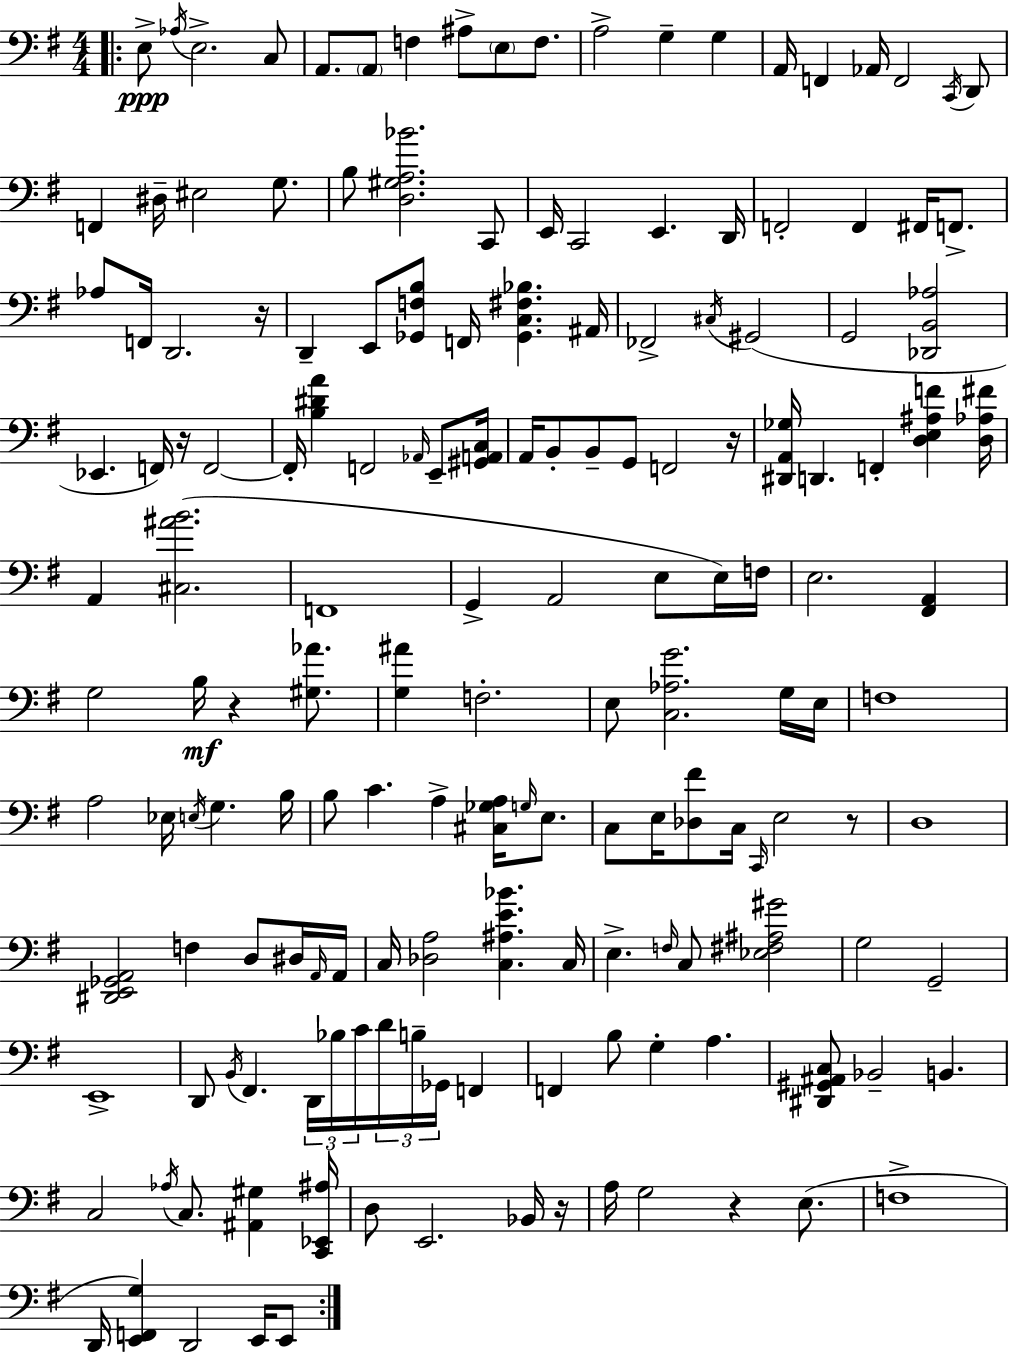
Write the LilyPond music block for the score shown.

{
  \clef bass
  \numericTimeSignature
  \time 4/4
  \key e \minor
  \repeat volta 2 { \bar ".|:" e8->\ppp \acciaccatura { aes16 } e2.-> c8 | a,8. \parenthesize a,8 f4 ais8-> \parenthesize e8 f8. | a2-> g4-- g4 | a,16 f,4 aes,16 f,2 \acciaccatura { c,16 } d,8 | \break f,4 dis16-- eis2 g8. | b8 <d gis a bes'>2. c,8 | e,16 c,2 e,4. d,16 | f,2-. f,4 fis,16 f,8.-> | \break aes8 f,16 d,2. r16 | d,4-- e,8 <ges, f b>8 f,16 <ges, c fis bes>4. ais,16 | fes,2-> \acciaccatura { cis16 }( gis,2 | g,2 <des, b, aes>2 | \break ees,4. f,16) r16 f,2~ | f,16-. <b dis' a'>4 f,2 \grace { aes,16 } e,8-- <gis, a, c>16 | a,16 b,8-. b,8-- g,8 f,2 r16 | <dis, a, ges>16 d,4. f,4-. <d e ais f'>4 <d aes fis'>16 | \break a,4 <cis ais' b'>2.( | f,1 | g,4-> a,2 e8 e16) f16 | e2. <fis, a,>4 | \break g2 b16\mf r4 <gis aes'>8. | <g ais'>4 f2.-. | e8 <c aes g'>2. g16 e16 | f1 | \break a2 ees16 \acciaccatura { e16 } g4. b16 | b8 c'4. a4-> <cis ges a>16 \grace { g16 } e8. | c8 e16 <des fis'>8 c16 \grace { c,16 } e2 r8 | d1 | \break <dis, e, ges, a,>2 f4 d8 dis16 \grace { a,16 } a,16 | c16 <des a>2 <c ais e' bes'>4. c16 | e4.-> \grace { f16 } c8 <ees fis ais gis'>2 | g2 g,2-- | \break e,1-> | d,8 \acciaccatura { b,16 } fis,4. \tuplet 3/2 { d,16 bes16 c'16 } \tuplet 3/2 { d'16 b16-- ges,16 } f,4 | f,4 b8 g4-. a4. | <dis, gis, ais, c>8 bes,2-- b,4. | \break c2 \acciaccatura { aes16 } c8. <ais, gis>4 <c, ees, ais>16 | d8 e,2. bes,16 r16 | a16 g2 r4 e8.( | f1-> | \break d,16 <e, f, g>4) d,2 e,16 e,8 | }
}